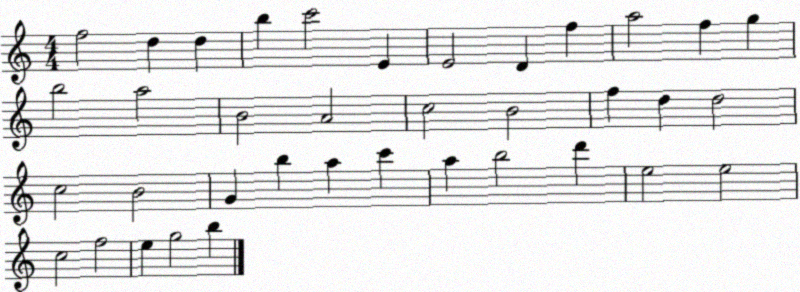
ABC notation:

X:1
T:
M:4/4
L:1/8
K:C
f4 d2 d2 | b2 c'4 E2 | E4 D2 f2 | a4 f2 g2 |
b4 a4 | B4 A4 | c4 B4 | f2 d2 d4 |
c4 B4 | G2 b2 a2 c'2 | a2 b4 d'2 | e4 e4 |
c4 f4 | e2 g4 b2 |]